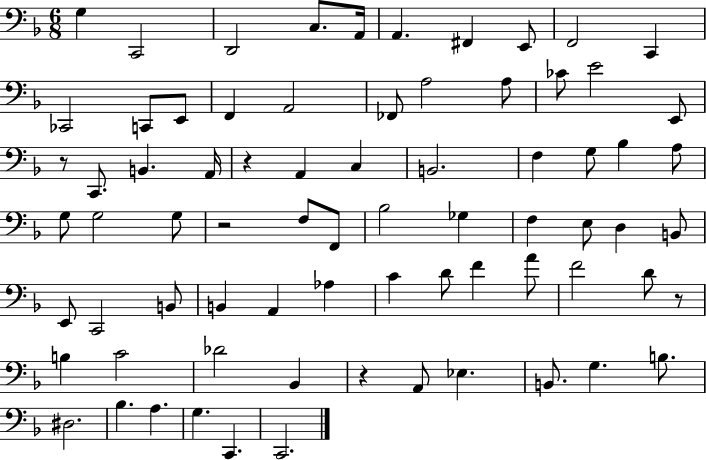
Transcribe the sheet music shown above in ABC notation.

X:1
T:
M:6/8
L:1/8
K:F clef=bass
G,2 C,,4 | D,,4 C,3/2 A,,/2 | A,,3 ^F,,2 E,, | F,,4 C,,2 |
_C,,4 =C,, E,, | F,,2 A,,4 | _F,, A,4 A, | _C E4 E,, |
z C,,3/2 =B,,3 A,,/2 | z2 A,,2 C,2 | =B,,6 | F,2 G, B,2 A, |
G, G,4 G, | z4 F, F,, | B,4 _G,2 | F,2 E, D,2 =B,, |
E,, C,,4 =B,, | =B,,2 A,,2 _A,2 | C2 D F2 A | F4 D z |
=B,2 C4 | _D4 B,,2 | z2 A,, _E,3 | =B,,3/2 G,3 =B,3/2 |
^D,6 | B,3 A,3 | G,3 C,,3 | C,,6 |]